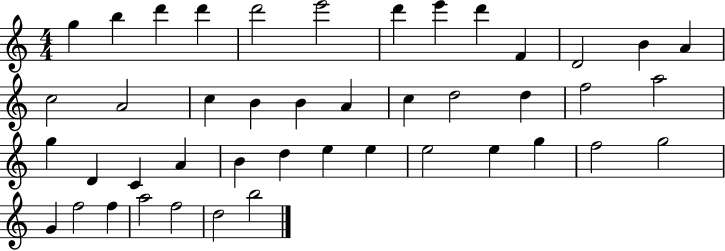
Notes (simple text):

G5/q B5/q D6/q D6/q D6/h E6/h D6/q E6/q D6/q F4/q D4/h B4/q A4/q C5/h A4/h C5/q B4/q B4/q A4/q C5/q D5/h D5/q F5/h A5/h G5/q D4/q C4/q A4/q B4/q D5/q E5/q E5/q E5/h E5/q G5/q F5/h G5/h G4/q F5/h F5/q A5/h F5/h D5/h B5/h